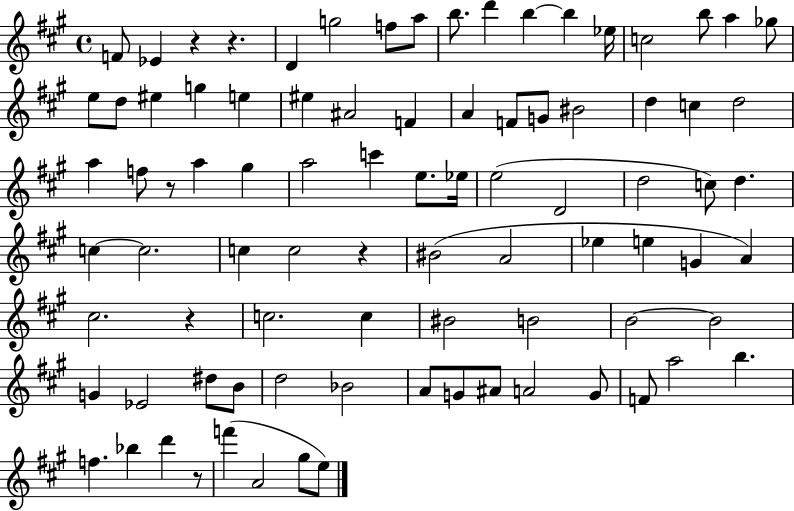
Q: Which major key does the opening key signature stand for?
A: A major